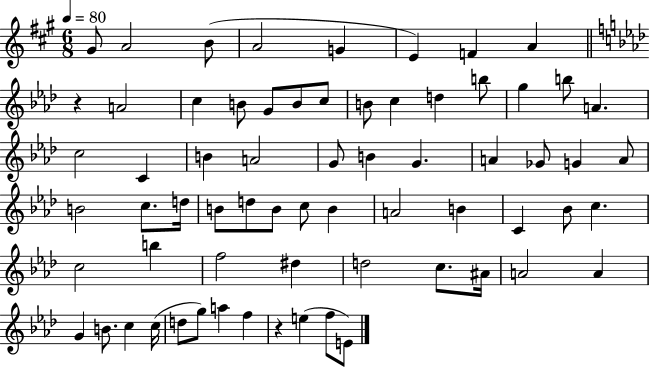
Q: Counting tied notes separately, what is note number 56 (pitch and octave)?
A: B4